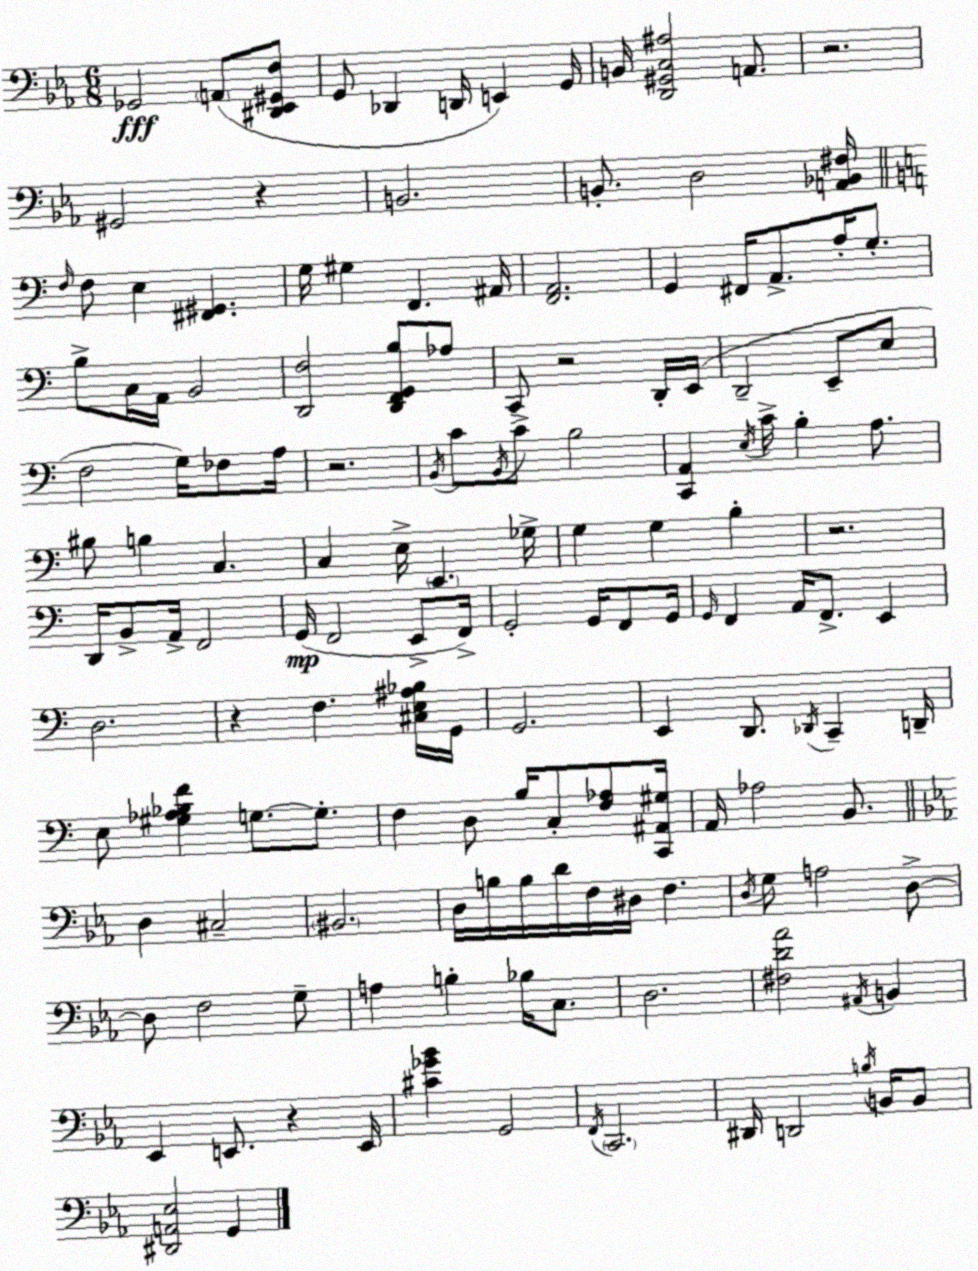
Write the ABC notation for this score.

X:1
T:
M:6/8
L:1/8
K:Cm clef=bass
!fff!_G,,4 (=A,, [^D,,E,,^G,,F,] | G,, _D,,2 =D,,/2 =E,,2) G,,/2 | =B,,/2 [D,,^G,,C,^A,]4 =A,,3/2 | z6 |
^G,,4 z2 | =B,,6 | .=B,,3/2 D,4 [=A,,_B,,^F,]/2 ||
K:Am clef=bass
{F,/2} F, E,2 [^F,,^G,,]3 | G,/2 ^G,2 F,,3 ^A,,/2 | [F,,A,,]6 | G,,2 ^F,,/2 !accent!A,,3/2 .A,/2 .G,3/2 |
!accent!B, C,/2 A,,/2 B,,4 | [D,,F,]4 [D,,F,,G,,B,] _A, | C,, z4 .D,,/2 (E,,/2 | !tenuto!D,,4 !tenuto!E,, E, |
F,4 G,/2) _F, A,/2 | z6 | {/B,,/2} C {/B,,/2} !accent!C B,4 | [C,,A,,]2 {/E,/2} !accent!C/2 .B,2 A,3/2 |
^B, =B,2 C,3 | C,2 !accent!E,/2 E,,3 !accent!_G,/2 | G,2 G,2 .B,2 | z6 |
D,,/2 !accent!B,, !accent!A,,/2 F,,4 | (!mp!G,,/2 F,,4 !accent!E,, !accent!F,,/2) | .G,,4 G,,/2 F,, G,,/2 | {G,,/2} F,,2 A,,/2 !accent!F,,3/2 E,,2 |
D,6 | z2 F,3 [^C,E,^A,_B,]/2 G,,/2 | G,,6 | E,,2 D,,3/2 {/_D,,/2} !tenuto!C,,2 !tenuto!=D,,/2 |
E, [^G,_A,_B,F]2 =G,3/2- .=G,3/2 | F,2 D, B,/2 .C, [F,_A,] [C,,^A,,^G,]/2 | A,,/2 _A,4 B,,3/2 ||
K:Cm clef=bass
D,2 !tenuto!^C,4 | ^B,,6 | D,/2 =B,/2 =B,/2 D/2 F,/2 ^D,/2 F,3 | {/D,/2} G, =A,4 !accent!D,- |
D, F,4 !tenuto!G, | =A,2 .=B,2 _B,/2 C,3/2 | D,6 | [^F,DA]4 {/^A,,/2} =B,,2 |
E,,2 =E,,3/2 z2 =E,,/2 | [^C_GB]2 =G,,4 | {/F,,/2} C,,6 | ^D,,/2 =D,,4 {/=B,/2} =B,,/2 =B,, |
[^D,,=A,,E,]4 G,,2 |]